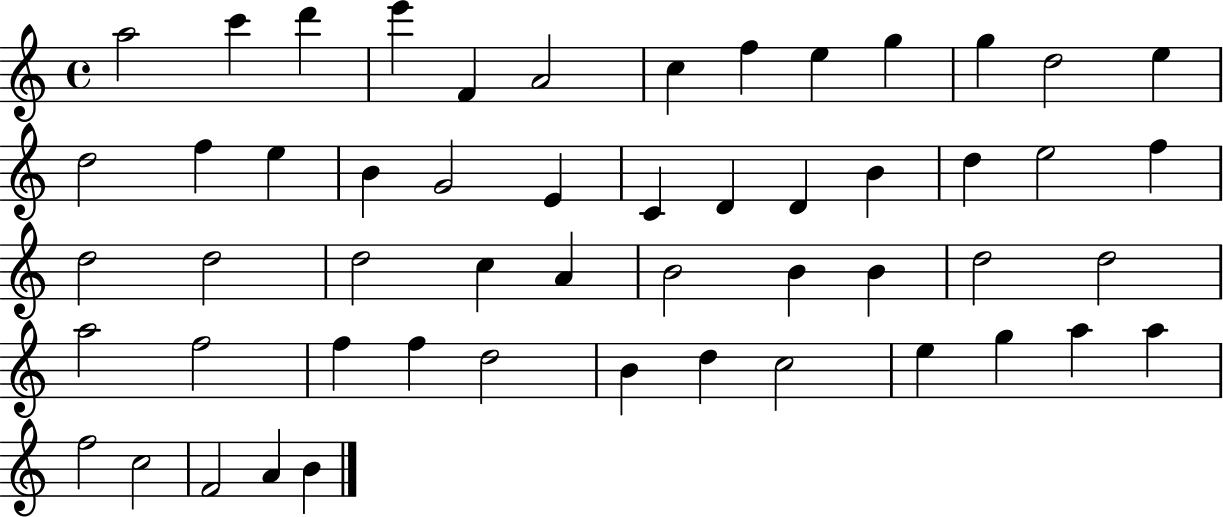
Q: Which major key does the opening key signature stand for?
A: C major